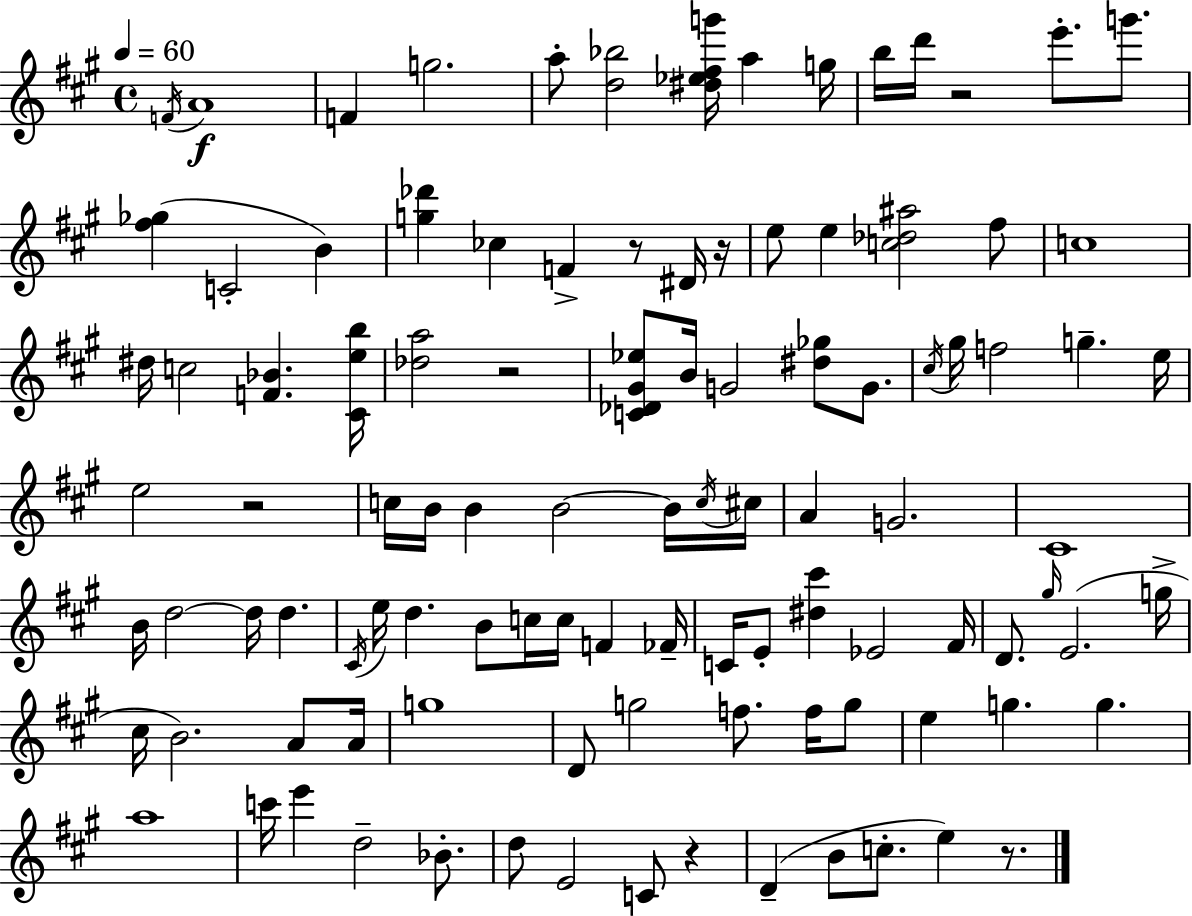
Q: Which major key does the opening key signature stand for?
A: A major